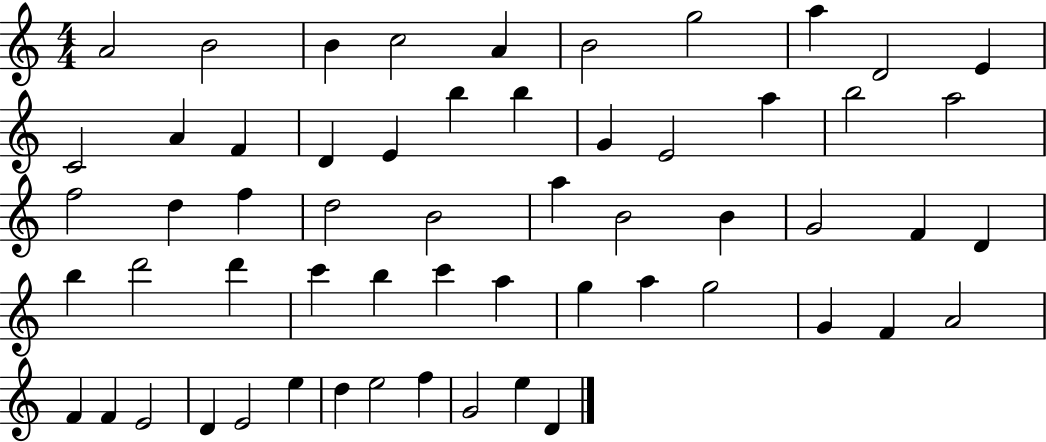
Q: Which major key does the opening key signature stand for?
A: C major